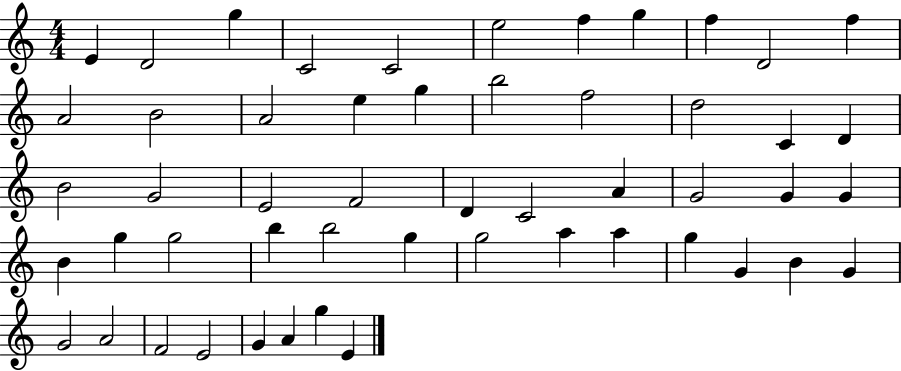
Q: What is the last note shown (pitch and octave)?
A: E4